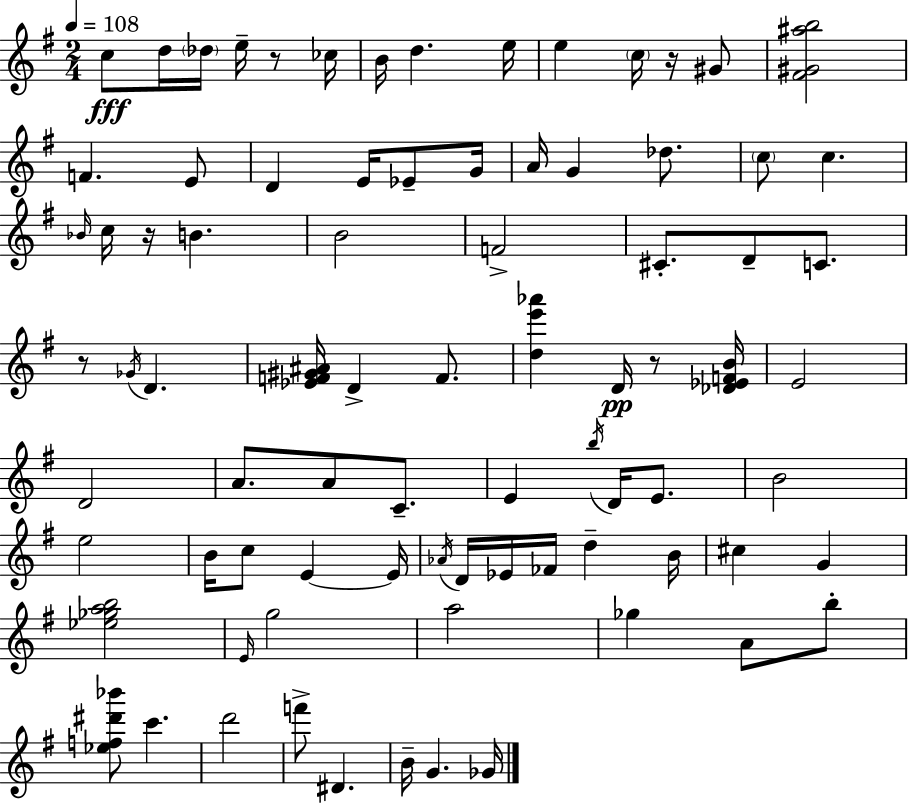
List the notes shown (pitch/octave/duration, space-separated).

C5/e D5/s Db5/s E5/s R/e Cb5/s B4/s D5/q. E5/s E5/q C5/s R/s G#4/e [F#4,G#4,A#5,B5]/h F4/q. E4/e D4/q E4/s Eb4/e G4/s A4/s G4/q Db5/e. C5/e C5/q. {Bb4/s} C5/s R/s B4/q. B4/h F4/h C#4/e. D4/e C4/e. R/e {Gb4/s} D4/q. [Eb4,F4,G#4,A#4]/s D4/q F4/e. [D5,E6,Ab6]/q D4/s R/e [Db4,Eb4,F4,B4]/s E4/h D4/h A4/e. A4/e C4/e. E4/q {B5/s} D4/s E4/e. B4/h E5/h B4/s C5/e E4/q E4/s {Ab4/s} D4/s Eb4/s Fb4/s D5/q B4/s C#5/q G4/q [Eb5,Gb5,A5,B5]/h {E4/s} G5/h A5/h Gb5/q A4/e B5/e [Eb5,F5,D#6,Bb6]/e C6/q. D6/h F6/e D#4/q. B4/s G4/q. Gb4/s